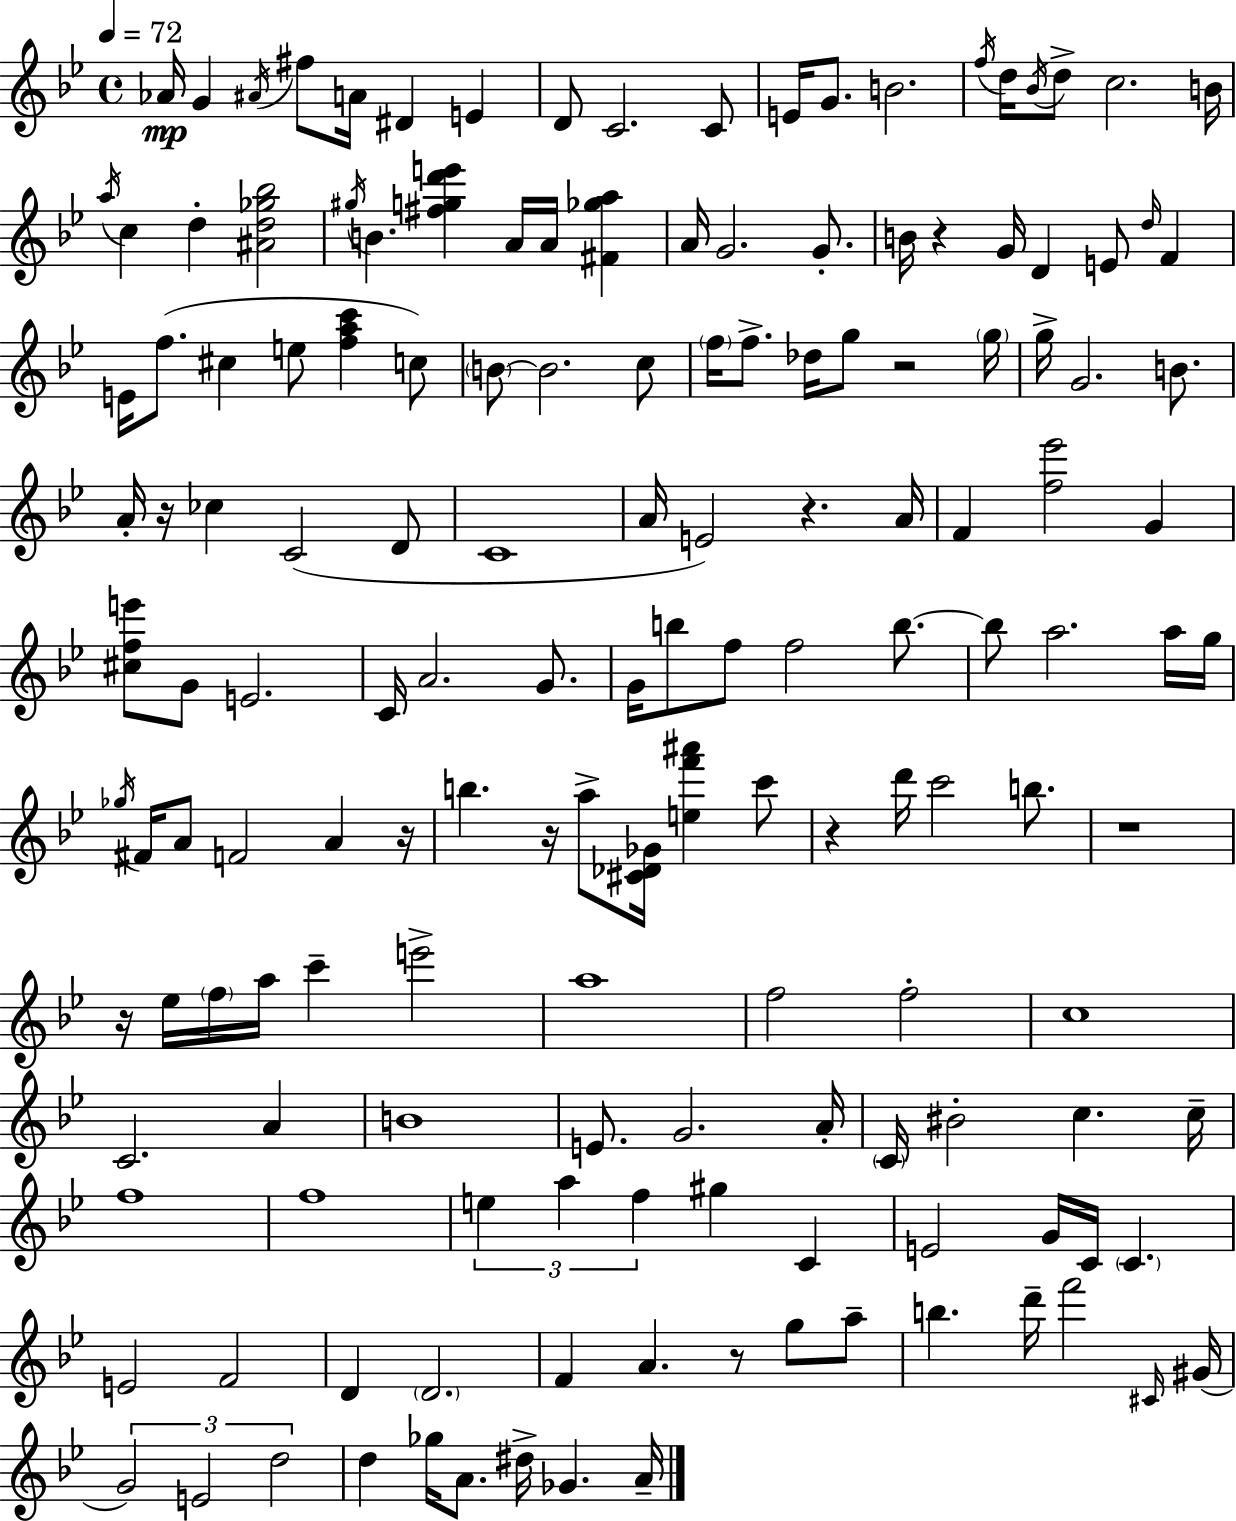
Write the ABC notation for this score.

X:1
T:
M:C
L:1/8
Q:1/4=72
K:Gm
!mp!_A/2 G2 {/^A/2} ^f =A/2 ^D2 =E2 | D C6 C | =E/2 G3/2 =B6 | {/f/2} d/2 {/B/2} !accent!d c6 =B/2 |
{/a/2} c2 .d2 [^Ad_gb]4 | {/^g/2} =B3 [^f=gd'=e']2 A/2 A/2 [^F_ga]2 | A/2 G6 .G3/2 | =B/2 z2 G/2 D2 =E {d/2} F2 |
=E/2 (f3/2 ^c2 =e [fa=c']2 =c) | =B- =B6 c | f/2 !accent!f3/2 _d/2 g z4 g/2 | !accent!g/2 G6 =B3/2 |
.A/2 z/2 _c2 (=C4 D | C8 | A/2 =E4) z3 A/2 | F2 [fe']4 G2 |
[^cf=e'] G =E6 | C/2 A6 G3/2 | G/2 =b f f4 =b3/2- | =b a6 a/2 g/2 |
{/_g/2} ^F/2 A =F4 A2 z/2 | =b3 z/2 !accent!a [^C_D_G]/2 [=ef'^a']2 =c' | z2 d'/2 c'4 =b3/2 | z8 |
z/2 e/2 f/2 a/2 !tenuto!c'2 !accent!=e'4 | a8 | f4 .f4 | c8 |
C6 A2 | =B8 | =E3/2 G6 .A/2 | C/2 .^B4 c3 !tenuto!c/2 |
f8 | f8 | (3=e2 a2 f2 ^g2 C2 | =E4 G/2 C/2 C3 |
=E4 F4 | D2 D6 | F2 A3 z g !tenuto!a | =b3 !tenuto!d'/2 f'4 {^C/2} (^G/2 |
(3G4) =E4 d4 | d2 _g/2 A3/2 !accent!^d/2 _G3 !tenuto!A/2 |]